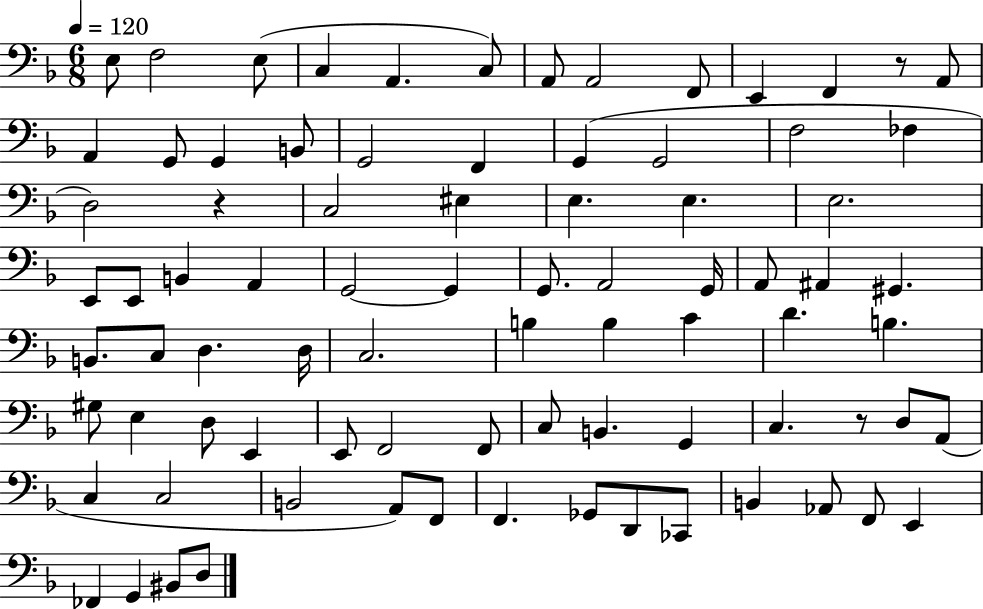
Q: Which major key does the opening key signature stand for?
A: F major